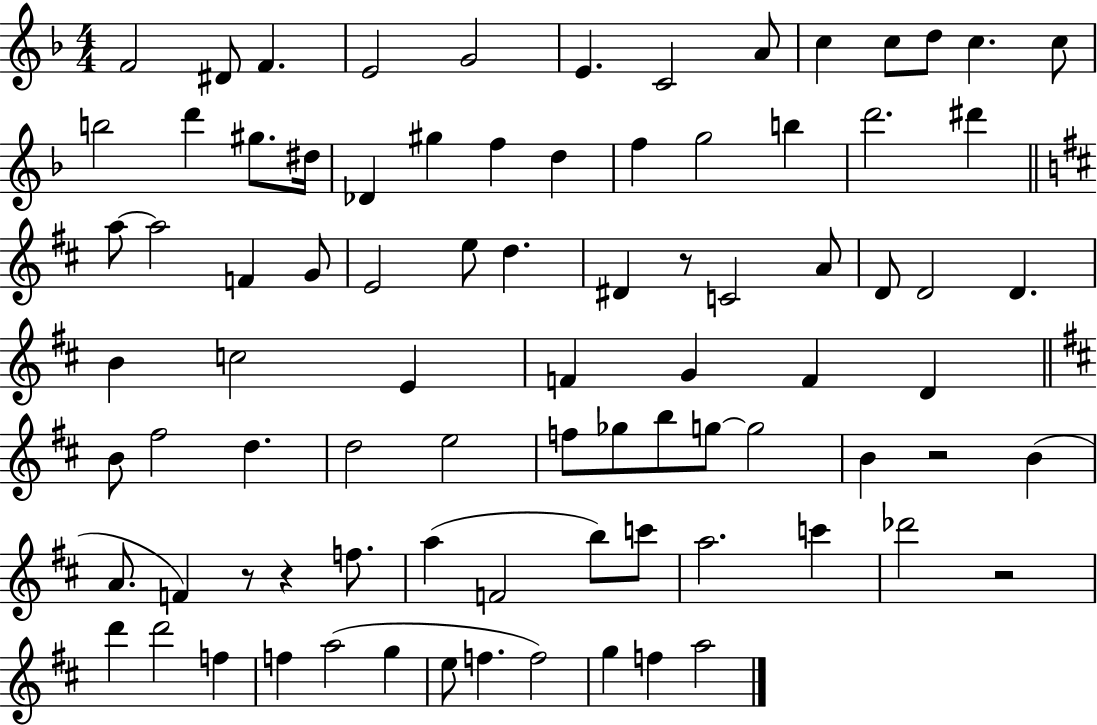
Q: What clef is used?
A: treble